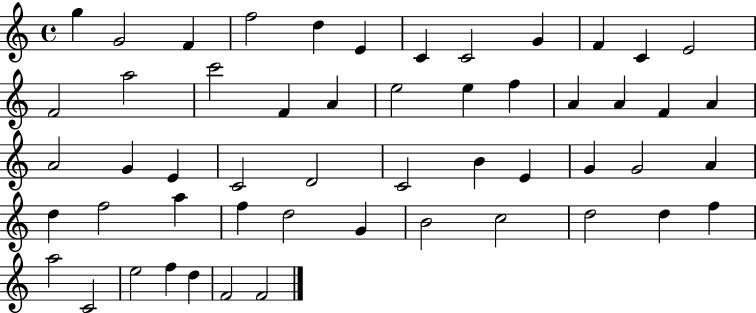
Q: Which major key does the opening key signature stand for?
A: C major